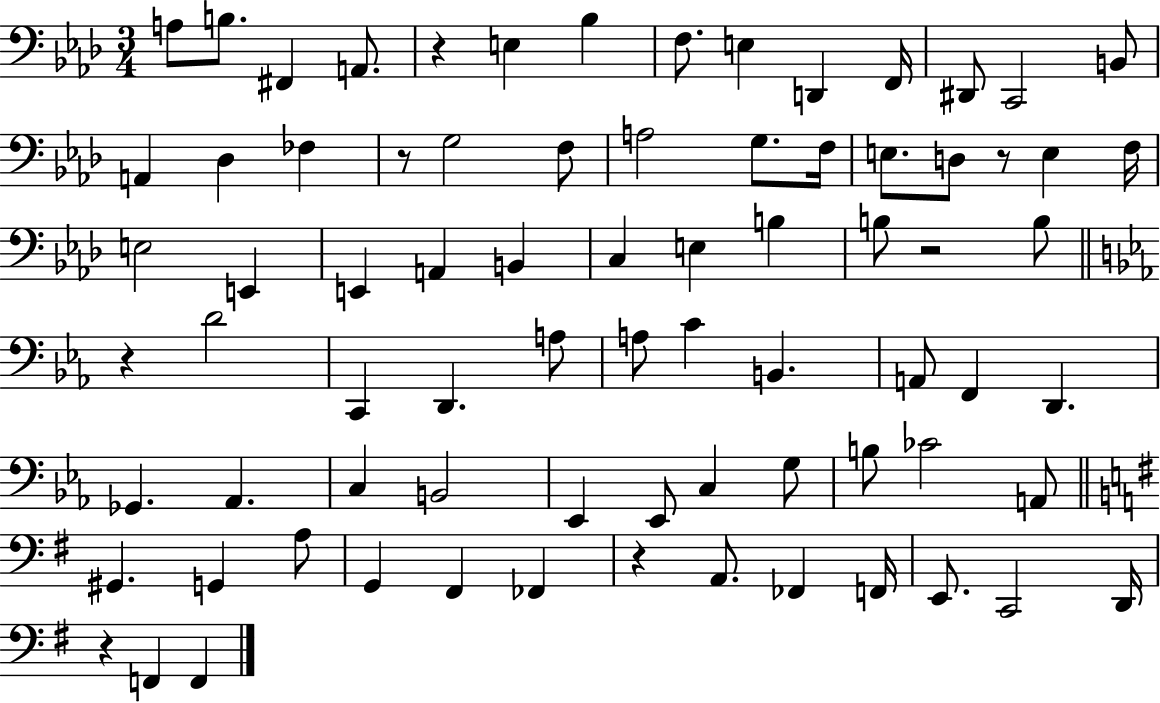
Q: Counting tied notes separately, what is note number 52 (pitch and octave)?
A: C3